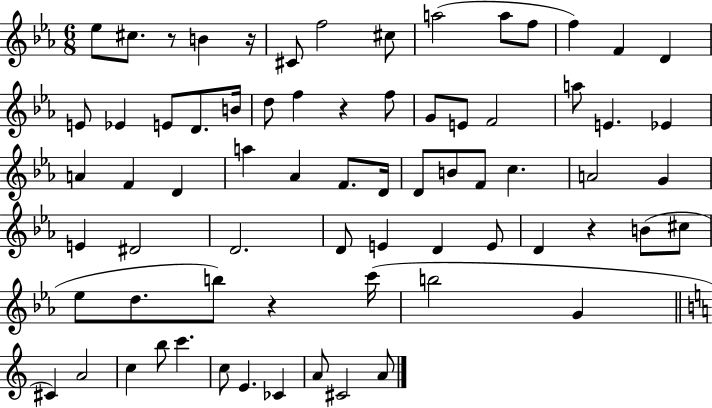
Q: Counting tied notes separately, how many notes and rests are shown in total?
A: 71